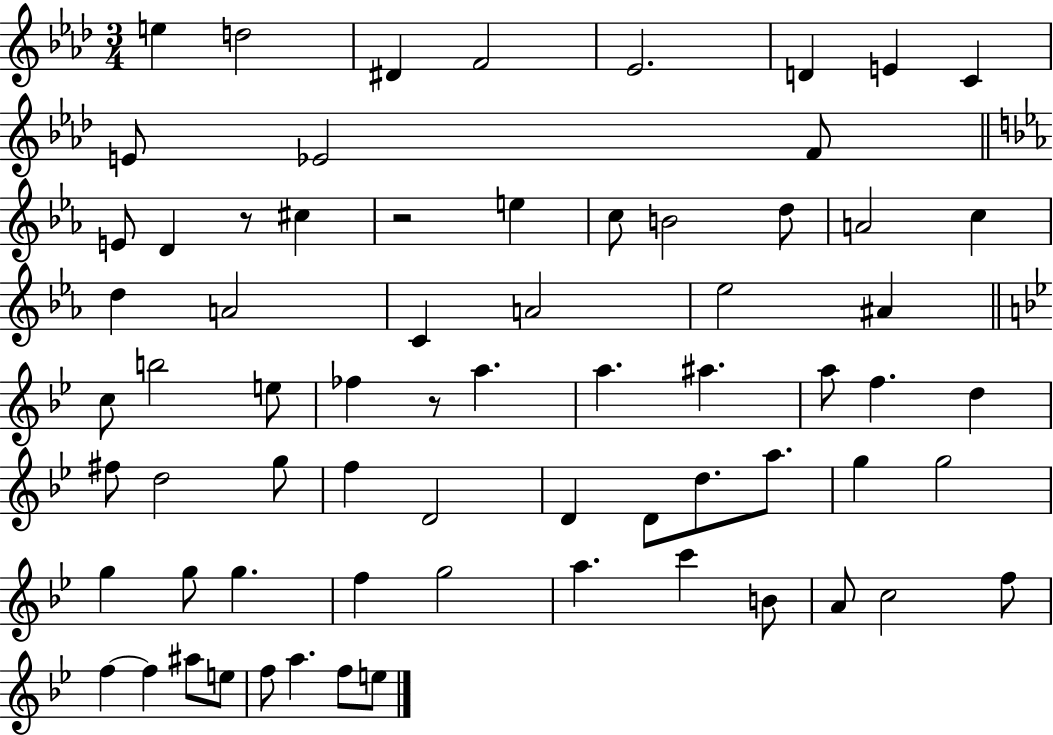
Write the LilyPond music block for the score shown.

{
  \clef treble
  \numericTimeSignature
  \time 3/4
  \key aes \major
  e''4 d''2 | dis'4 f'2 | ees'2. | d'4 e'4 c'4 | \break e'8 ees'2 f'8 | \bar "||" \break \key ees \major e'8 d'4 r8 cis''4 | r2 e''4 | c''8 b'2 d''8 | a'2 c''4 | \break d''4 a'2 | c'4 a'2 | ees''2 ais'4 | \bar "||" \break \key g \minor c''8 b''2 e''8 | fes''4 r8 a''4. | a''4. ais''4. | a''8 f''4. d''4 | \break fis''8 d''2 g''8 | f''4 d'2 | d'4 d'8 d''8. a''8. | g''4 g''2 | \break g''4 g''8 g''4. | f''4 g''2 | a''4. c'''4 b'8 | a'8 c''2 f''8 | \break f''4~ f''4 ais''8 e''8 | f''8 a''4. f''8 e''8 | \bar "|."
}